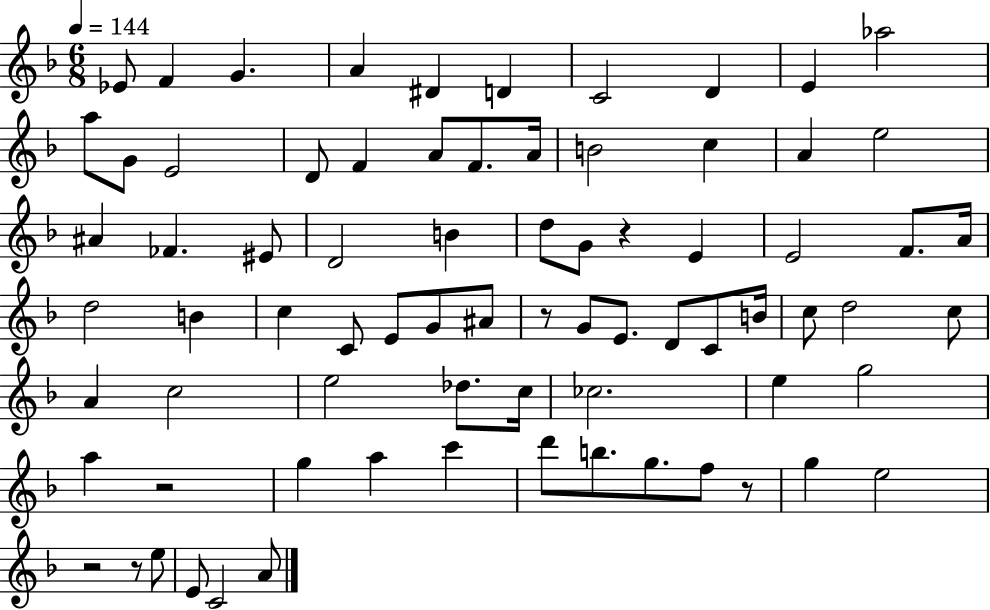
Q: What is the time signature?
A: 6/8